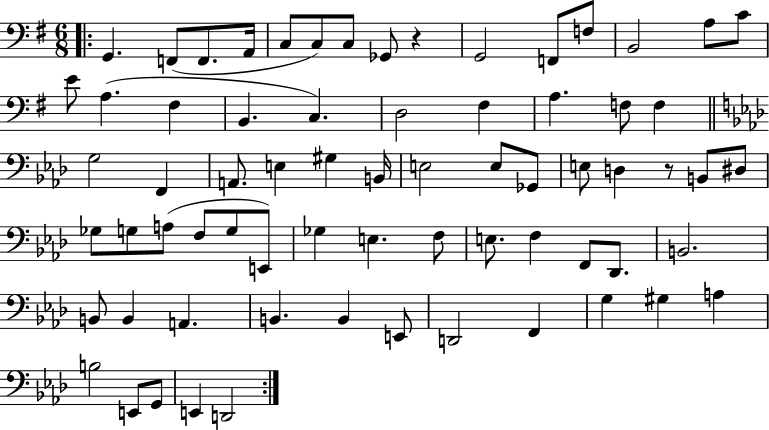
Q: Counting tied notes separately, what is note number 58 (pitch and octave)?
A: D2